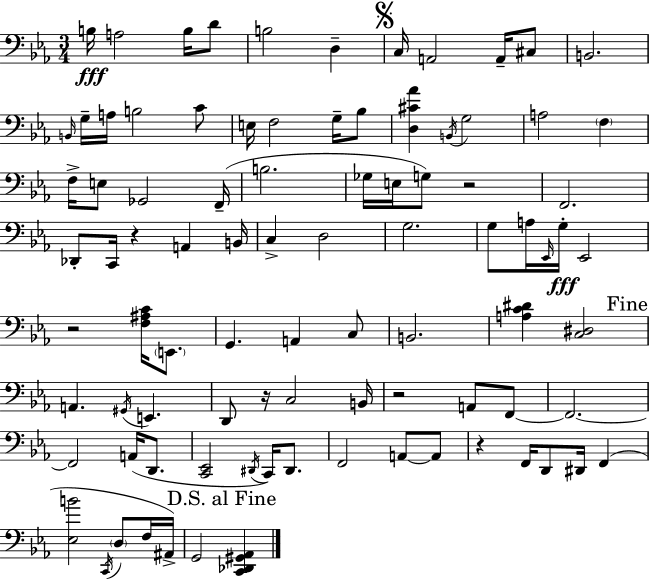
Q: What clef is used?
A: bass